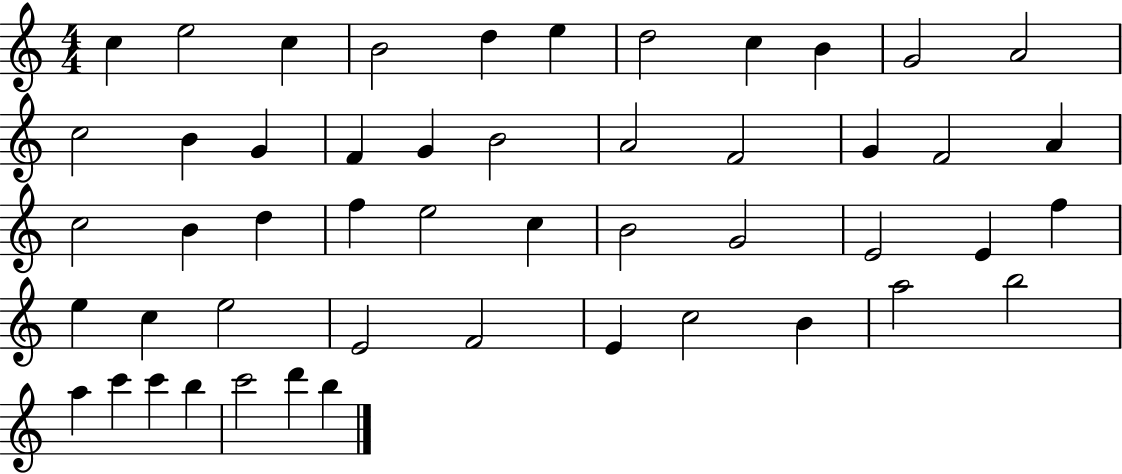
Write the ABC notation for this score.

X:1
T:
M:4/4
L:1/8
K:C
c2 e4 c2 | B4 d2 e2 | d4 c2 B2 | G4 A4 |
c4 B2 G2 | F2 G2 B4 | A4 F4 | G2 F4 A2 |
c4 B2 d2 | f2 e4 c2 | B4 G4 | E4 E2 f2 |
e2 c2 e4 | E4 F4 | E2 c4 B2 | a4 b4 |
a2 c'2 c'2 b2 | c'4 d'2 b2 |]